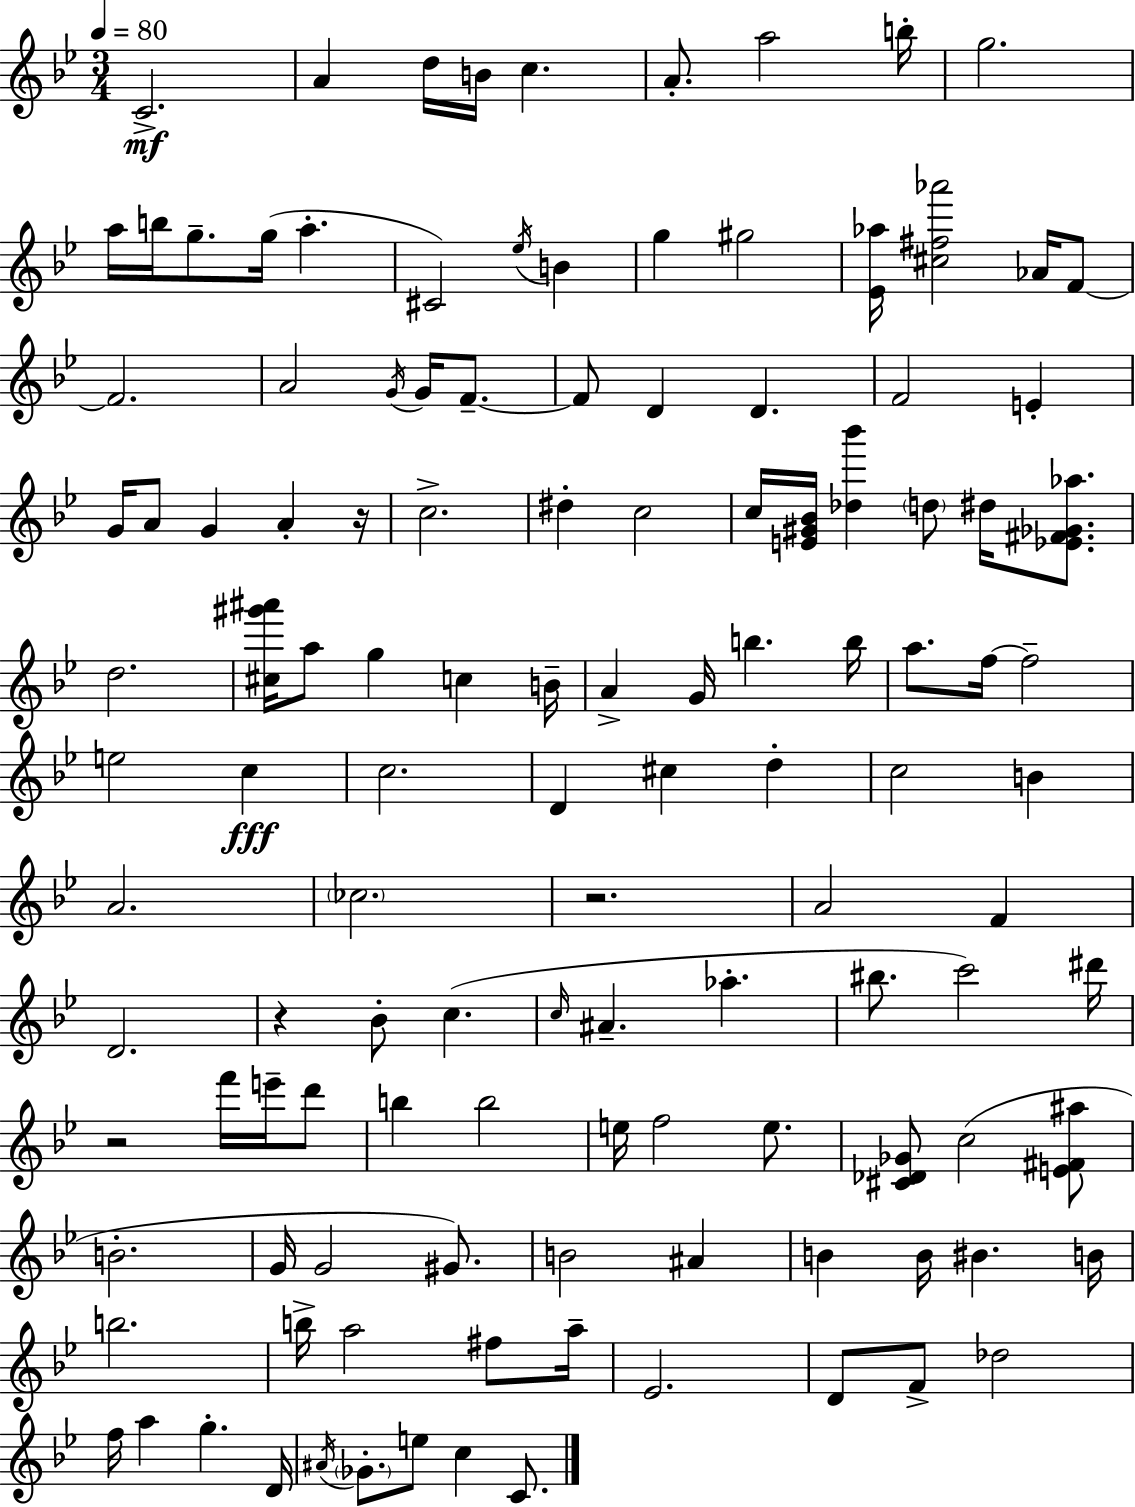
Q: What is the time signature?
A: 3/4